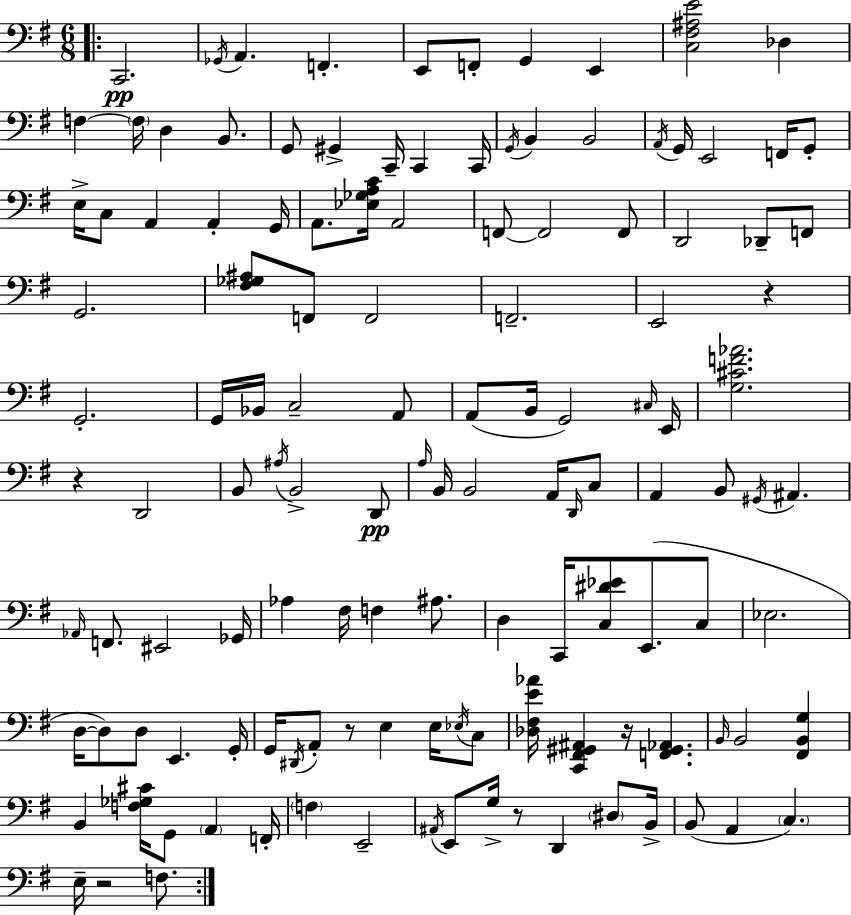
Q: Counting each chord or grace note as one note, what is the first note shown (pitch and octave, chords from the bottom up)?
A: C2